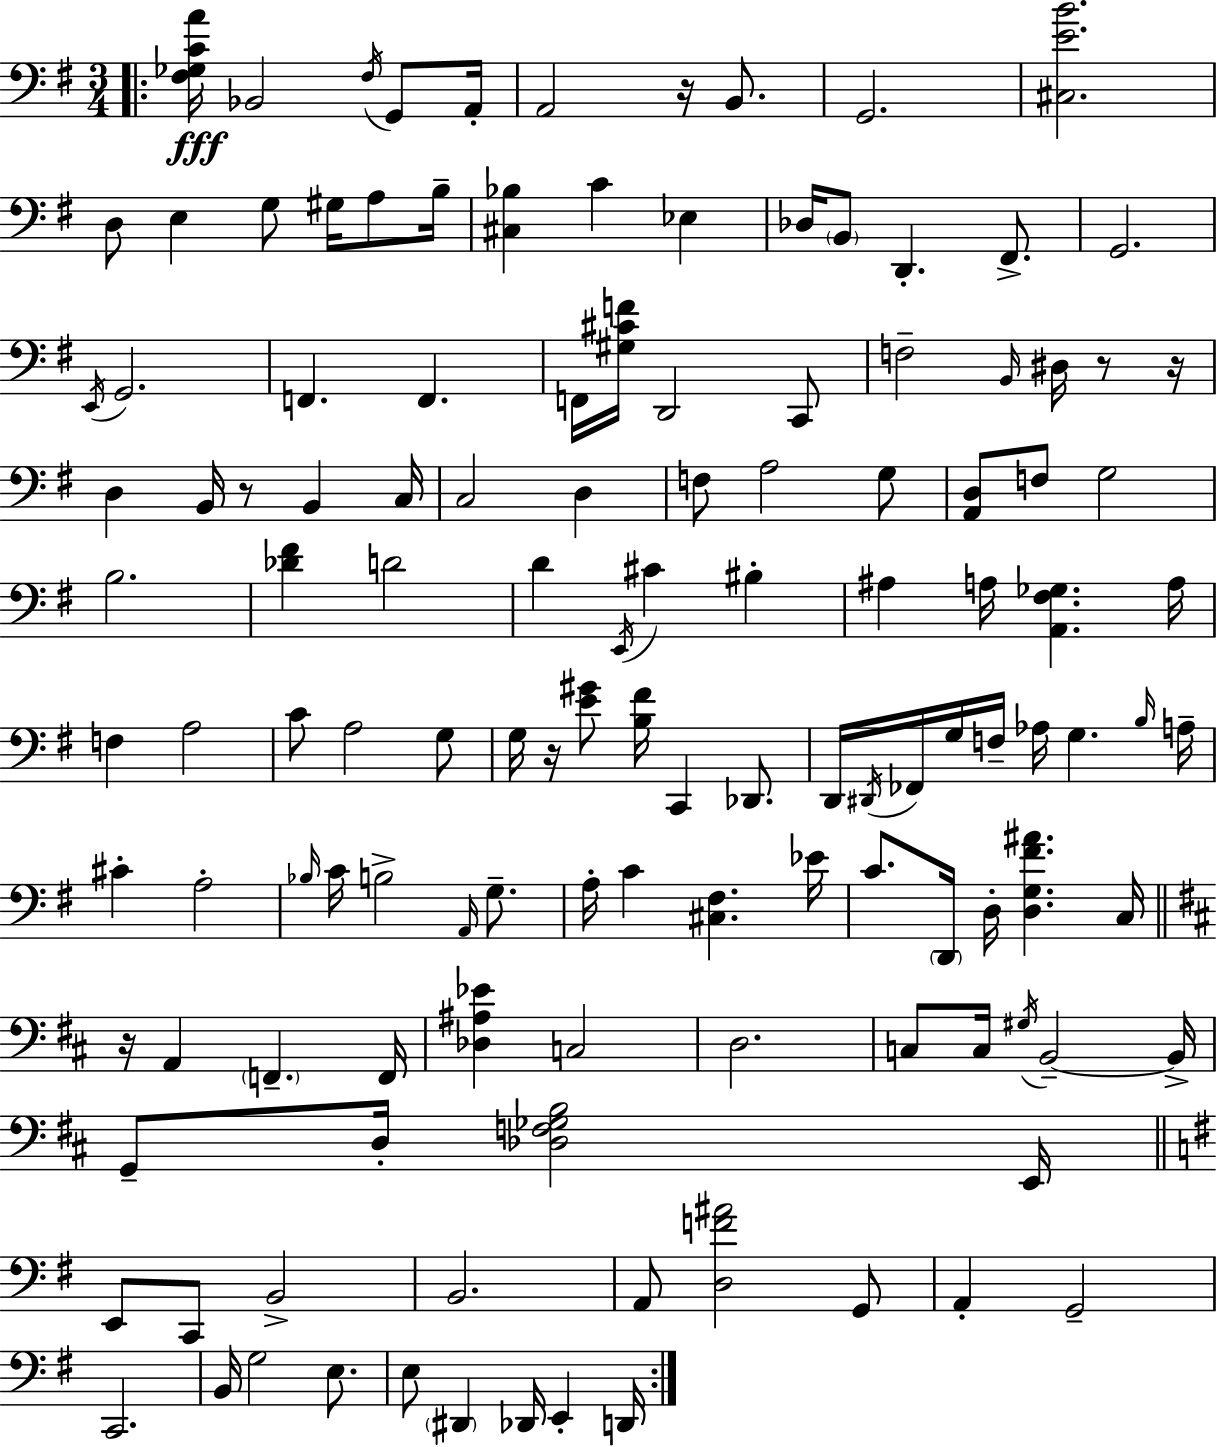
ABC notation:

X:1
T:
M:3/4
L:1/8
K:Em clef=bass
|: !fff![F,_G,CA]/2 _B,,4 {/F,/2} =G,, .A,,/2 | A,,4 z/2 B,,3/2 | G,,6 | [^C,EB]6 |
D, E,2 G, ^G,/2 A, !tenuto!B,/2 | [^C,_B,]2 =C2 _E,2 | _D,/2 B,, .=D,,3 !accent!F,,3/2 | G,,6 |
{/E,,/2} G,,6 | =F,,3 =F,,3 | =F,,/2 [^G,^C=F]/2 D,,4 =C,, | !tenuto!=F,4 {B,,/2} ^D,/2 z z/2 |
D,2 B,,/2 z B,,2 C,/2 | C,4 D,2 | =F, A,4 G, | [A,,D,] =F, G,4 |
B,6 | [_DF]2 =D4 | D2 {/E,,/2} ^C2 .^B,2 | ^A,2 =A,/2 [=A,,F,_G,]3 =A,/2 |
=F,2 A,4 | C A,4 G, | G,/2 z/2 [E^G] [B,F]/2 C,,2 _D,,3/2 | D,,/2 {/^D,,/2} _F,,/2 G,/2 !tenuto!=F,/2 _A,/2 G,3 {B,/2} !tenuto!=A,/2 |
.^C2 .A,4 | {_B,/2} C/2 !accent!=B,4 {A,,/2} !tenuto!G,3/2 | .A,/2 C2 [^C,F,]3 _E/2 | C3/2 D,,/2 .D,/2 [D,G,F^A]3 C,/2 ||
K:D clef=bass
z/2 A,,2 !tenuto!=F,,3 =F,,/2 | [_D,^A,_E]2 =C,4 | D,6 | =C, =C,/2 {/^G,/2} !tenuto!B,,4- !accent!B,,/2 |
!tenuto!G,, .D,/2 [_D,=F,_G,B,]4 E,,/2 ||
K:Em clef=bass
E,, C,, !accent!B,,4 | B,,6 | A,, [D,=F^A]4 G,, | .A,,2 !tenuto!G,,4 |
C,,6 | B,,/2 G,4 E,3/2 | E, ^D,,2 _D,,/2 .E,,2 =D,,/2 :|